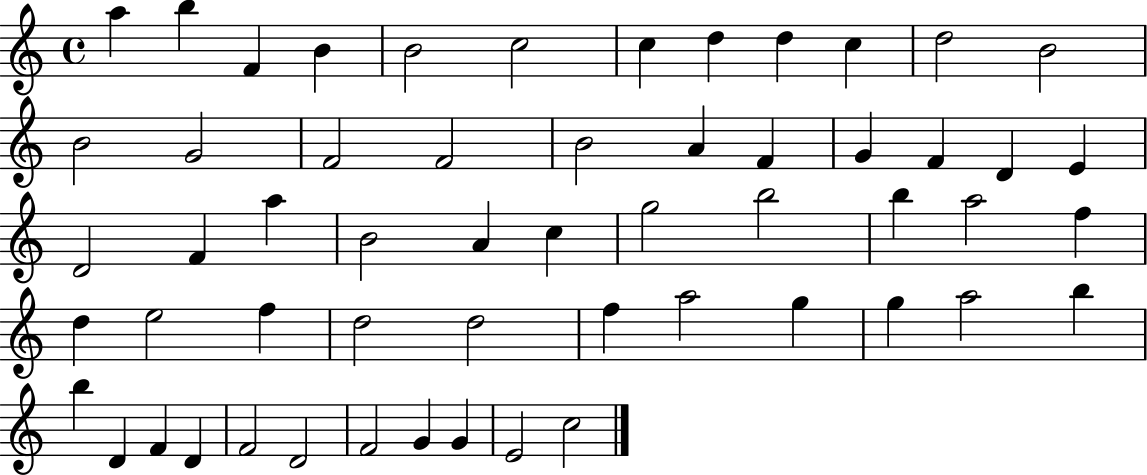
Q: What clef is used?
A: treble